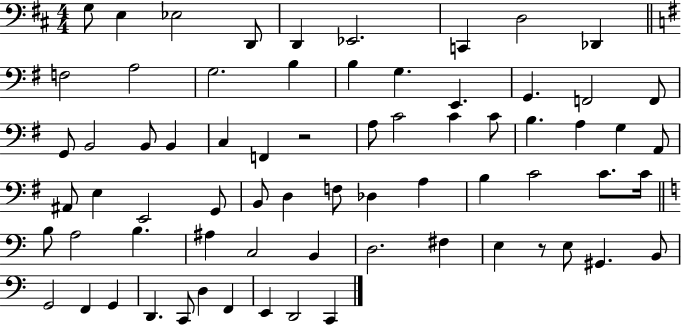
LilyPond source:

{
  \clef bass
  \numericTimeSignature
  \time 4/4
  \key d \major
  g8 e4 ees2 d,8 | d,4 ees,2. | c,4 d2 des,4 | \bar "||" \break \key g \major f2 a2 | g2. b4 | b4 g4. e,4. | g,4. f,2 f,8 | \break g,8 b,2 b,8 b,4 | c4 f,4 r2 | a8 c'2 c'4 c'8 | b4. a4 g4 a,8 | \break ais,8 e4 e,2 g,8 | b,8 d4 f8 des4 a4 | b4 c'2 c'8. c'16 | \bar "||" \break \key a \minor b8 a2 b4. | ais4 c2 b,4 | d2. fis4 | e4 r8 e8 gis,4. b,8 | \break g,2 f,4 g,4 | d,4. c,8 d4 f,4 | e,4 d,2 c,4 | \bar "|."
}